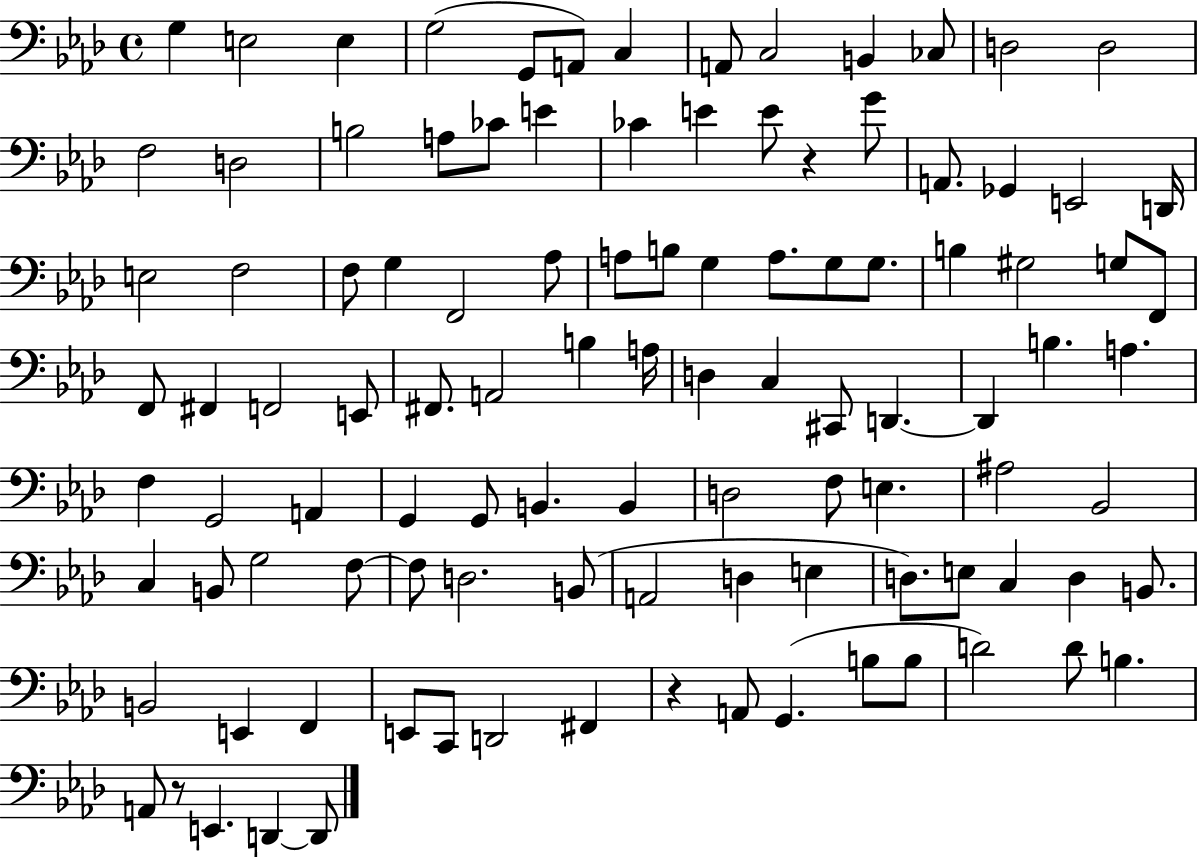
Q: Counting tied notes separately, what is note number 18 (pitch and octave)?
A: Cb4